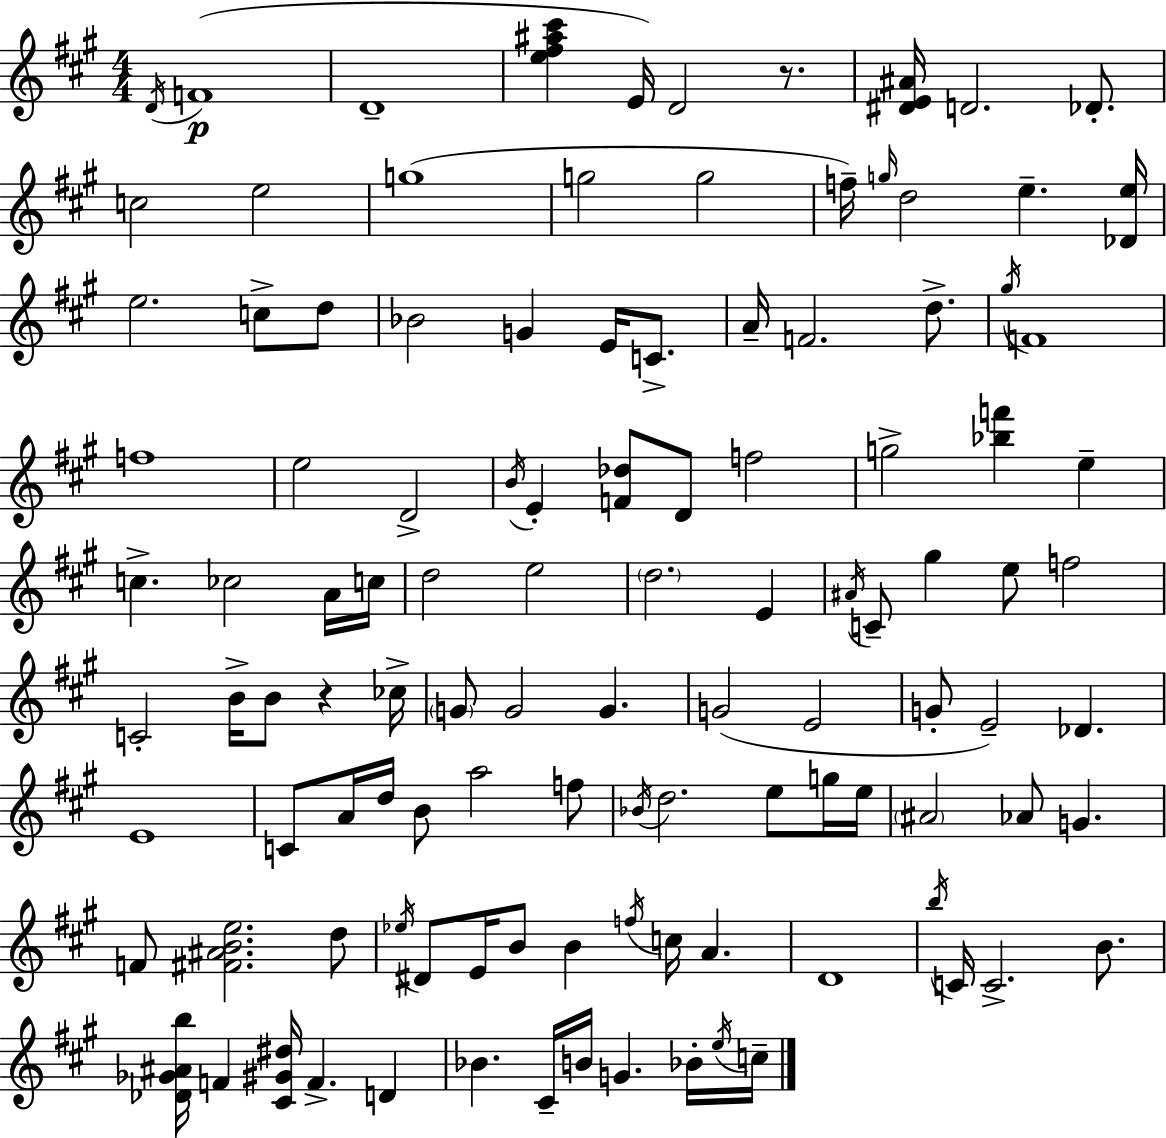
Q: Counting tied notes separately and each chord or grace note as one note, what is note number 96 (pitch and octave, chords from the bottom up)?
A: C4